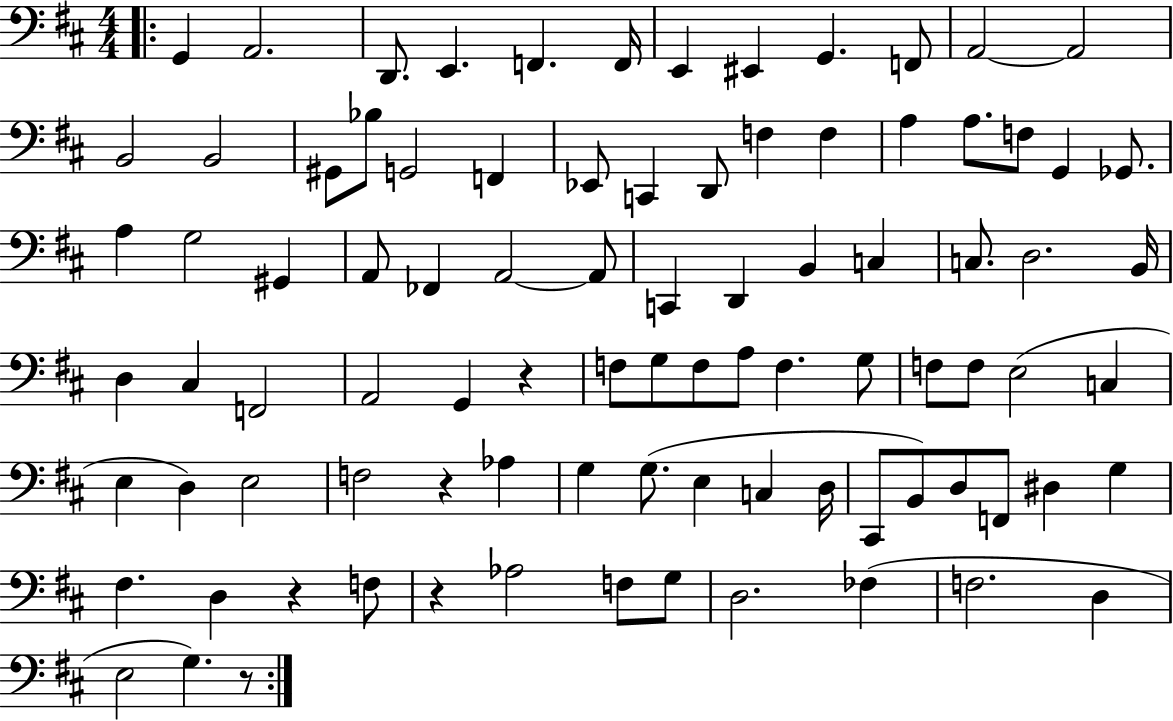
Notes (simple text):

G2/q A2/h. D2/e. E2/q. F2/q. F2/s E2/q E#2/q G2/q. F2/e A2/h A2/h B2/h B2/h G#2/e Bb3/e G2/h F2/q Eb2/e C2/q D2/e F3/q F3/q A3/q A3/e. F3/e G2/q Gb2/e. A3/q G3/h G#2/q A2/e Fb2/q A2/h A2/e C2/q D2/q B2/q C3/q C3/e. D3/h. B2/s D3/q C#3/q F2/h A2/h G2/q R/q F3/e G3/e F3/e A3/e F3/q. G3/e F3/e F3/e E3/h C3/q E3/q D3/q E3/h F3/h R/q Ab3/q G3/q G3/e. E3/q C3/q D3/s C#2/e B2/e D3/e F2/e D#3/q G3/q F#3/q. D3/q R/q F3/e R/q Ab3/h F3/e G3/e D3/h. Fb3/q F3/h. D3/q E3/h G3/q. R/e